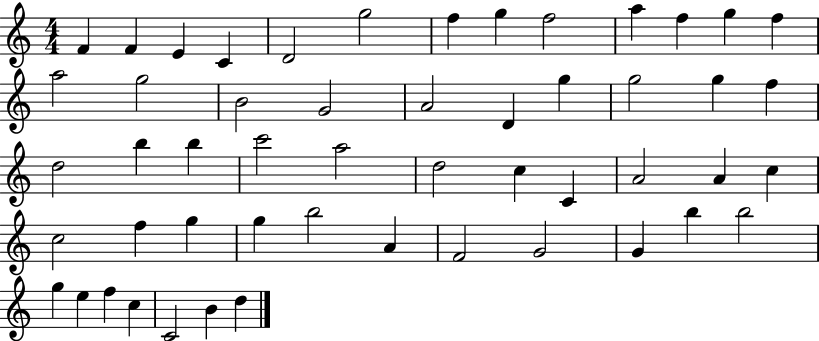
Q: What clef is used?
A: treble